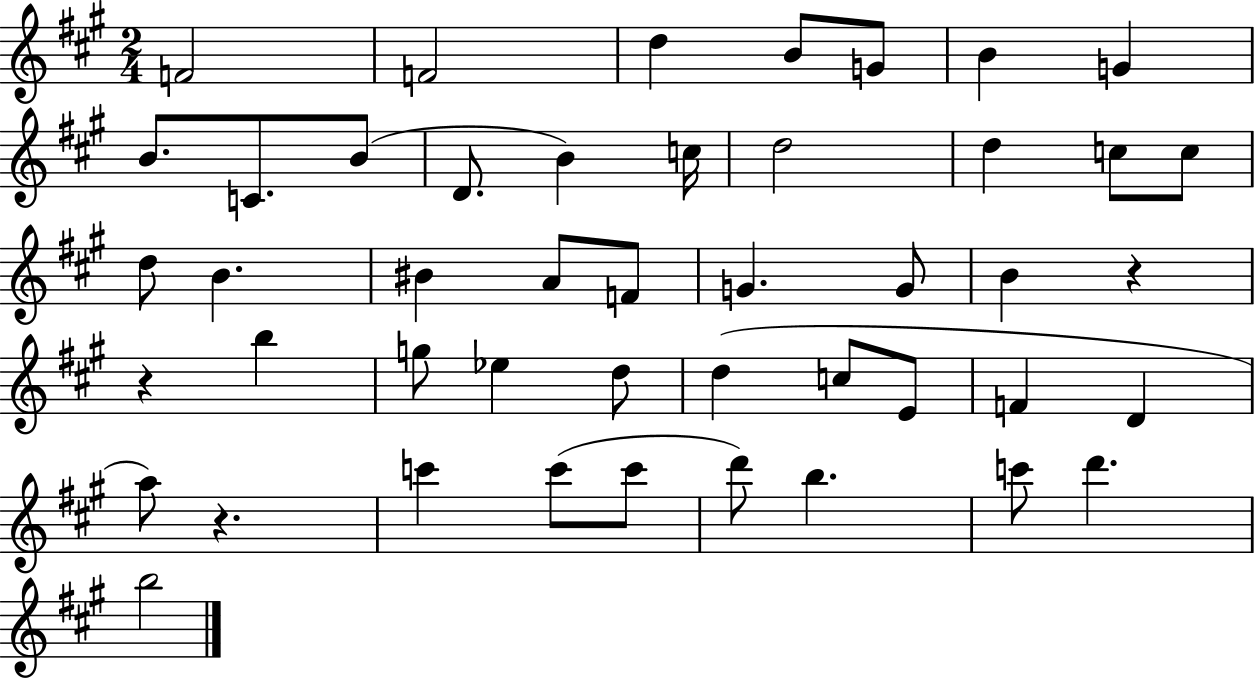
{
  \clef treble
  \numericTimeSignature
  \time 2/4
  \key a \major
  f'2 | f'2 | d''4 b'8 g'8 | b'4 g'4 | \break b'8. c'8. b'8( | d'8. b'4) c''16 | d''2 | d''4 c''8 c''8 | \break d''8 b'4. | bis'4 a'8 f'8 | g'4. g'8 | b'4 r4 | \break r4 b''4 | g''8 ees''4 d''8 | d''4( c''8 e'8 | f'4 d'4 | \break a''8) r4. | c'''4 c'''8( c'''8 | d'''8) b''4. | c'''8 d'''4. | \break b''2 | \bar "|."
}